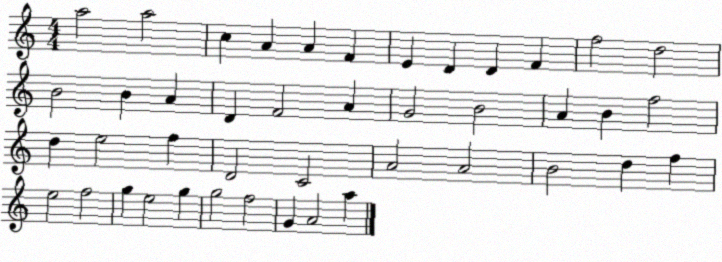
X:1
T:
M:4/4
L:1/8
K:C
a4 a4 | c2 A2 A2 F2 | E2 D2 D2 F2 | f4 d4 |
B4 B2 A2 | D2 F4 A2 | G4 B4 | A2 B2 f4 |
d2 e4 f2 | D4 C4 | A4 A4 | B4 d2 f2 |
e4 f4 | g2 e4 g2 | g4 f4 | G2 A4 a2 |]